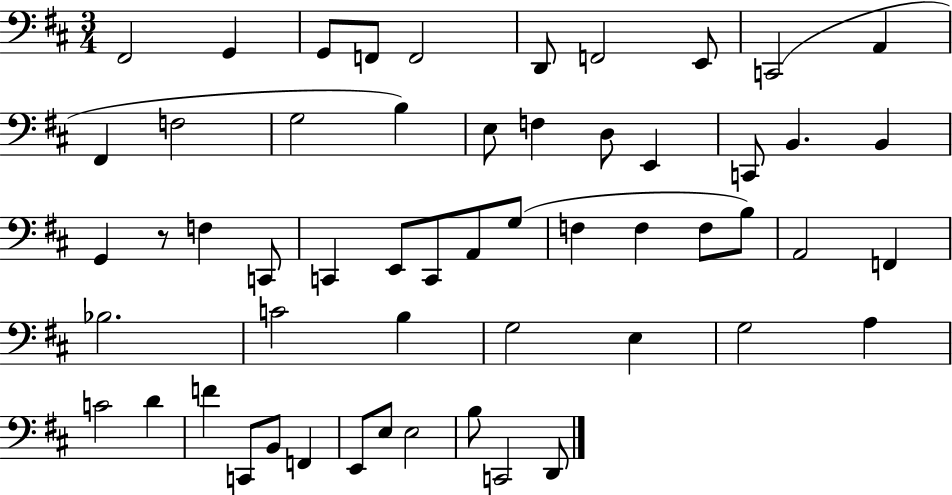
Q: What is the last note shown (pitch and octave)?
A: D2